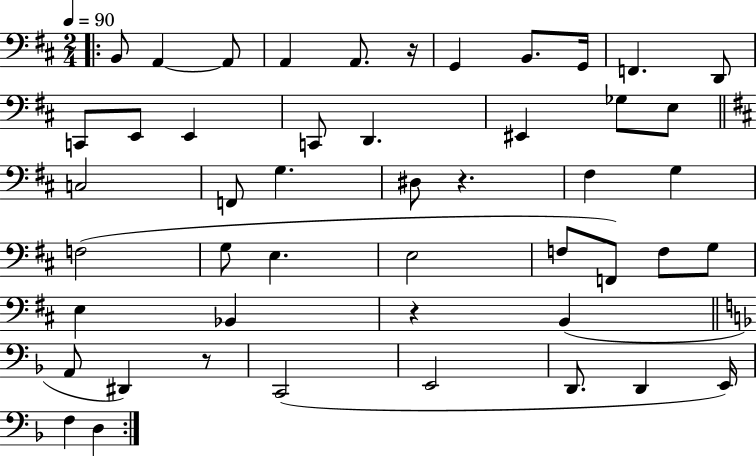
B2/e A2/q A2/e A2/q A2/e. R/s G2/q B2/e. G2/s F2/q. D2/e C2/e E2/e E2/q C2/e D2/q. E#2/q Gb3/e E3/e C3/h F2/e G3/q. D#3/e R/q. F#3/q G3/q F3/h G3/e E3/q. E3/h F3/e F2/e F3/e G3/e E3/q Bb2/q R/q B2/q A2/e D#2/q R/e C2/h E2/h D2/e. D2/q E2/s F3/q D3/q